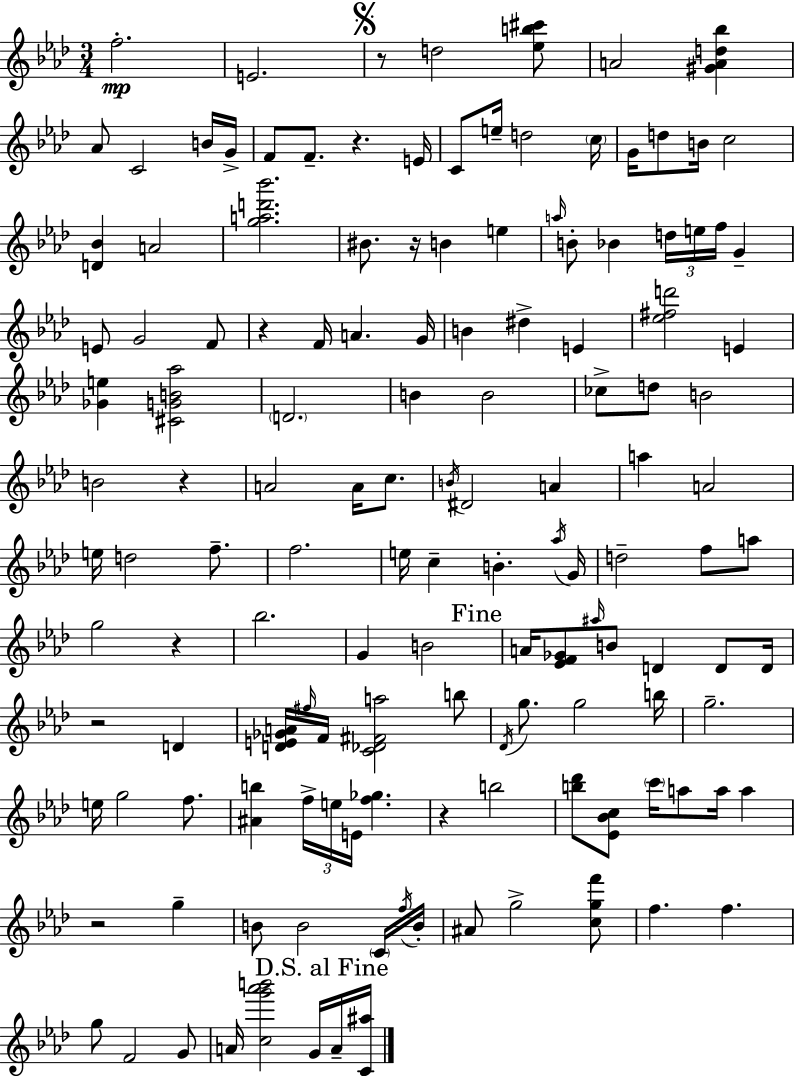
F5/h. E4/h. R/e D5/h [Eb5,B5,C#6]/e A4/h [G#4,A4,D5,Bb5]/q Ab4/e C4/h B4/s G4/s F4/e F4/e. R/q. E4/s C4/e E5/s D5/h C5/s G4/s D5/e B4/s C5/h [D4,Bb4]/q A4/h [G5,A5,D6,Bb6]/h. B#4/e. R/s B4/q E5/q {A5/s} B4/e Bb4/q 3(D5/s E5/s F5/s) G4/q E4/e G4/h F4/e R/q F4/s A4/q. G4/s B4/q D#5/q E4/q [Eb5,F#5,D6]/h E4/q [Gb4,E5]/q [C#4,G4,B4,Ab5]/h D4/h. B4/q B4/h Cb5/e D5/e B4/h B4/h R/q A4/h A4/s C5/e. {B4/s} D#4/h A4/q A5/q A4/h E5/s D5/h F5/e. F5/h. E5/s C5/q B4/q. {Ab5/s} G4/s D5/h F5/e A5/e G5/h R/q Bb5/h. G4/q B4/h A4/s [Eb4,F4,Gb4]/e {A#5/s} B4/e D4/q D4/e D4/s R/h D4/q [D4,E4,Gb4,A4]/s {F#5/s} F4/s [C4,Db4,F#4,A5]/h B5/e {Db4/s} G5/e. G5/h B5/s G5/h. E5/s G5/h F5/e. [A#4,B5]/q 3(F5/s E5/s E4/s) [F5,Gb5]/q. R/q B5/h [B5,Db6]/e [Eb4,Bb4,C5]/e C6/s A5/e A5/s A5/q R/h G5/q B4/e B4/h C4/s {F5/s} B4/s A#4/e G5/h [C5,G5,F6]/e F5/q. F5/q. G5/e F4/h G4/e A4/s [C5,G6,Ab6,B6]/h G4/s A4/s [C4,A#5]/s